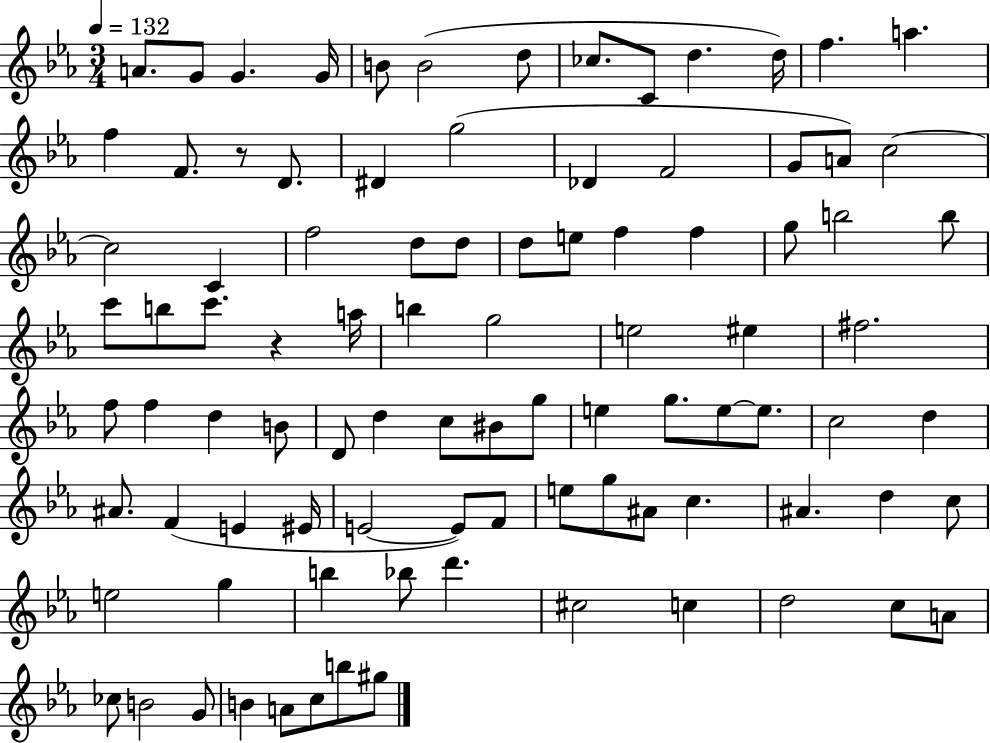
A4/e. G4/e G4/q. G4/s B4/e B4/h D5/e Cb5/e. C4/e D5/q. D5/s F5/q. A5/q. F5/q F4/e. R/e D4/e. D#4/q G5/h Db4/q F4/h G4/e A4/e C5/h C5/h C4/q F5/h D5/e D5/e D5/e E5/e F5/q F5/q G5/e B5/h B5/e C6/e B5/e C6/e. R/q A5/s B5/q G5/h E5/h E#5/q F#5/h. F5/e F5/q D5/q B4/e D4/e D5/q C5/e B#4/e G5/e E5/q G5/e. E5/e E5/e. C5/h D5/q A#4/e. F4/q E4/q E#4/s E4/h E4/e F4/e E5/e G5/e A#4/e C5/q. A#4/q. D5/q C5/e E5/h G5/q B5/q Bb5/e D6/q. C#5/h C5/q D5/h C5/e A4/e Cb5/e B4/h G4/e B4/q A4/e C5/e B5/e G#5/e